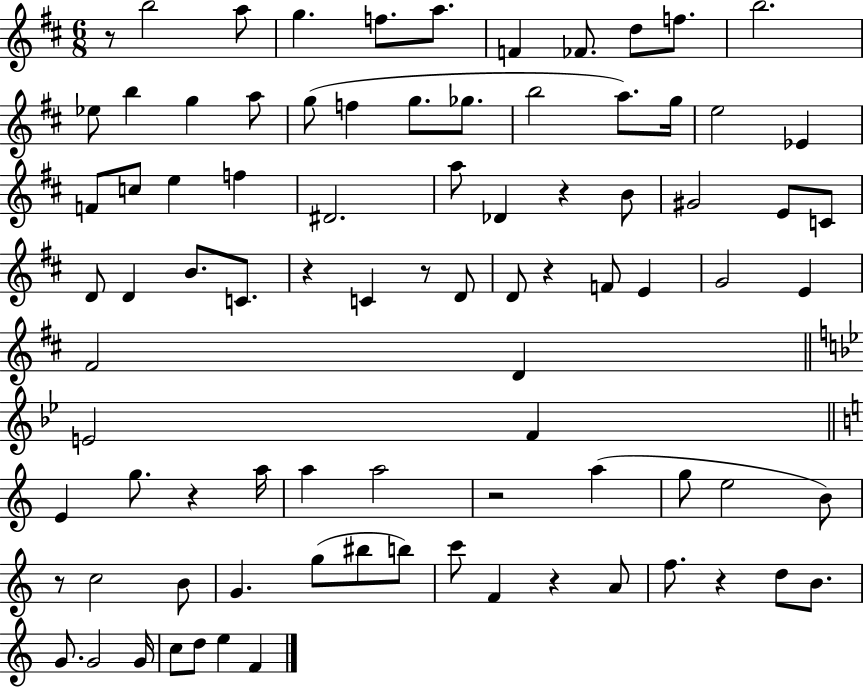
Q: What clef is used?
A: treble